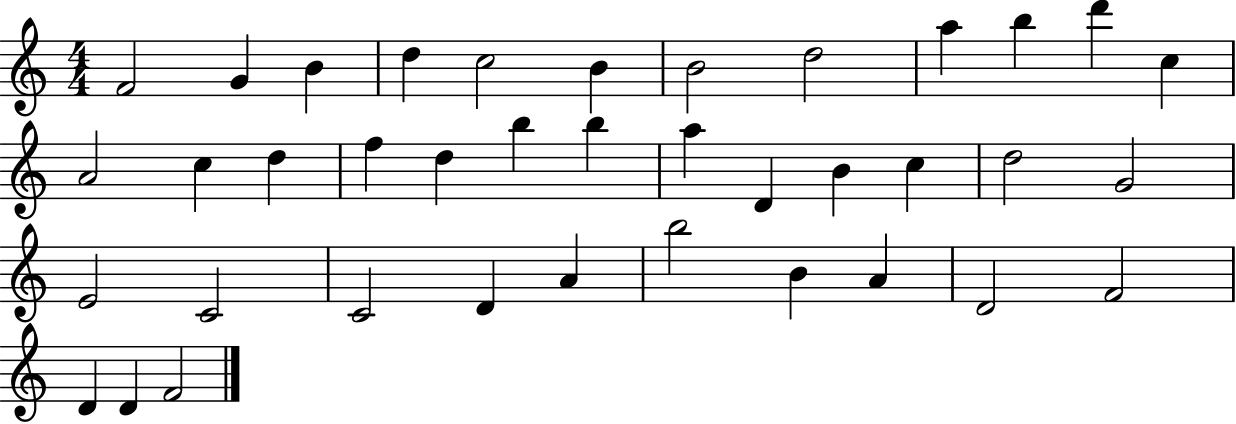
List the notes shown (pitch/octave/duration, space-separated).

F4/h G4/q B4/q D5/q C5/h B4/q B4/h D5/h A5/q B5/q D6/q C5/q A4/h C5/q D5/q F5/q D5/q B5/q B5/q A5/q D4/q B4/q C5/q D5/h G4/h E4/h C4/h C4/h D4/q A4/q B5/h B4/q A4/q D4/h F4/h D4/q D4/q F4/h